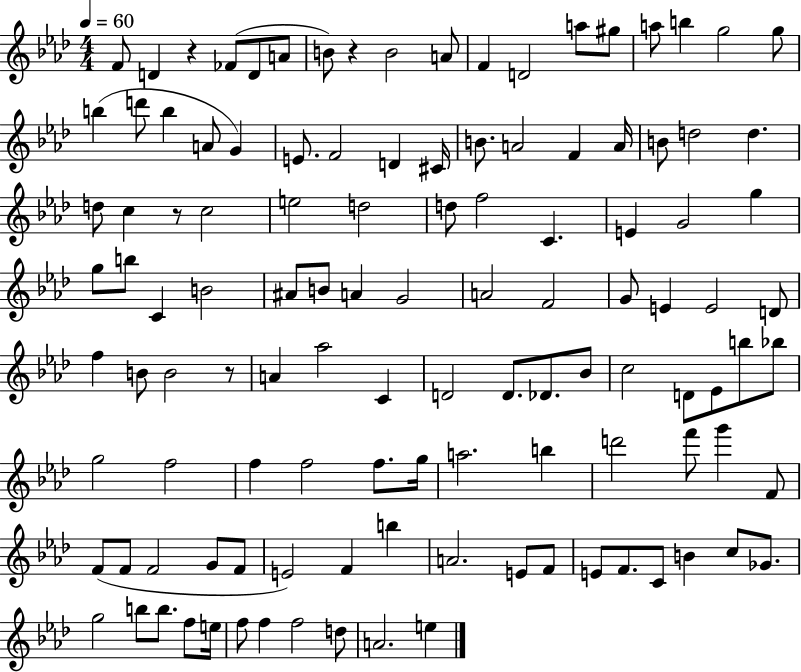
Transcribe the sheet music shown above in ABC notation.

X:1
T:
M:4/4
L:1/8
Q:1/4=60
K:Ab
F =D2 z2 (_F =D =A | =B) z2 =B4 =A | F2 =D4 =a ^g | =a =b2 g4 g |
(=b2 =d' =b2 =A G2) | =E3/2 F4 =D2 ^C/2 | =B3/2 =A4 F2 =A/2 | =B =d4 =d3 |
=d c2 z c4 | =e4 =d4 | =d f4 C3 | =E2 G4 g2 |
g =b C2 =B4 | ^A =B =A2 G4 | =A4 F4 | G =E2 =E4 =D |
f2 =B =B4 z | =A2 _a4 C2 | =D4 =D3/2 _D3/2 B | c4 =D E =b _b |
g4 f4 | f2 f4 f3/2 g/2 | =a6 =b2 | =d'4 f' g'2 F |
(F F F4 G F | =E4) F2 =b2 | =A6 =E F | =E F3/2 C =B2 c _G3/2 |
g4 =b =b3/2 f =e/2 | f f2 f4 =d | =A6 =e2 |]